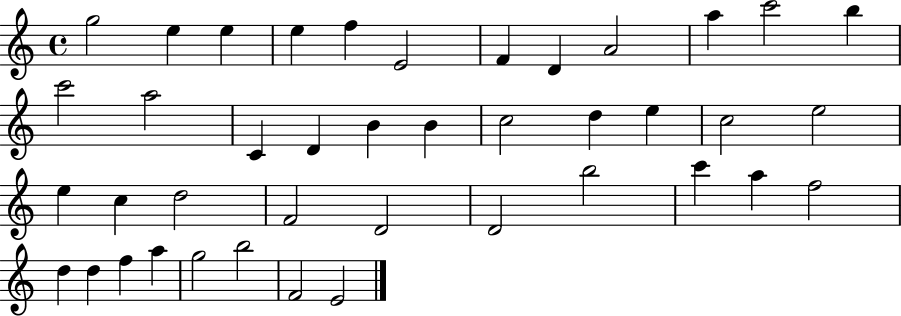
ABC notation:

X:1
T:
M:C
L:1/8
K:C
g4 e2 e2 | e2 f2 E4 | F2 D2 A4 | a2 c'4 b2 |
c'4 a4 | C2 D2 B2 B2 | c4 d2 e2 | c4 e4 |
e2 c2 d4 | F4 D4 | D4 b4 | c'2 a2 f4 |
d2 d2 f2 a2 | g4 b4 | F4 E4 |]